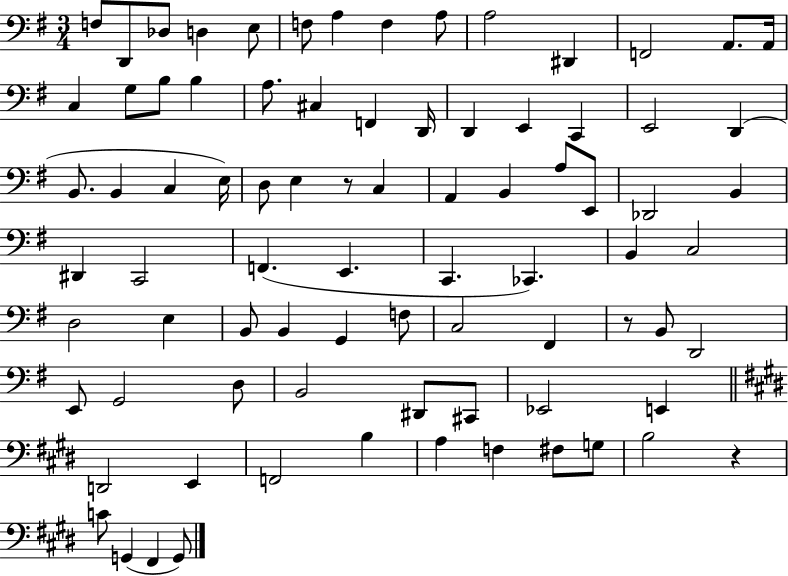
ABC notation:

X:1
T:
M:3/4
L:1/8
K:G clef=bass
=F, D,, _D, =D,2 E, | =F, A,2 =F,2 A, | A,4 ^D,,2 | =F,,4 A,,3/2 A,,/2 |
C,2 G, B, B,2 | A,3/2 ^C,2 =F,,2 D,,/2 | D,,2 E,,2 C,,2 | E,,4 (D,,2 |
B,,3/2 B,,2 C,2 E,/2) | D, E,2 z C,2 | A,,2 B,,2 A, E,, | _D,,4 B,,2 |
^D,,2 C,,4 | (=F,,3 E,,3 | C,,3 _C,,3) | B,,2 C,4 |
D,4 E,2 | B,, B,,2 G,,2 =F, | C,4 F,,2 | z B,, D,,4 |
E,, G,,4 D, | B,,4 ^D,, ^C,, | _E,,4 =E,,2 ||
K:E clef=bass
=D,,4 E,,2 | =F,,4 B,2 | A,2 =F,2 ^F, =G, | B,4 z2 |
=C (=G,,2 F,,2 =G,,) |]